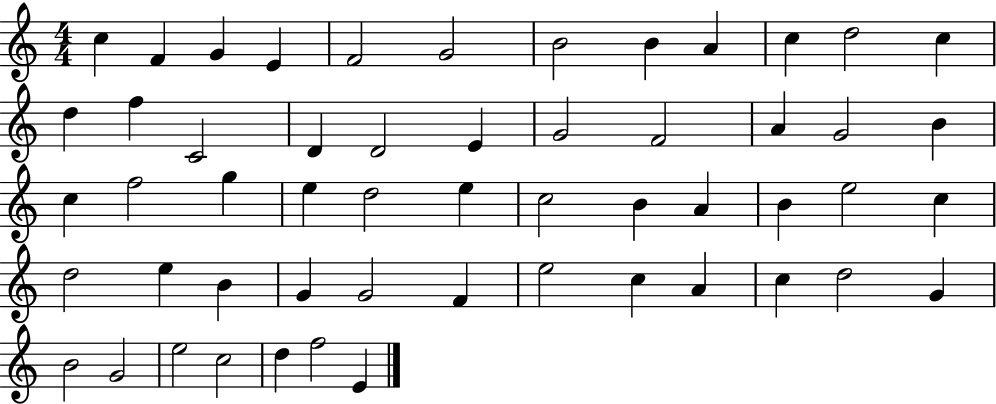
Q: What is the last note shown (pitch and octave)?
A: E4